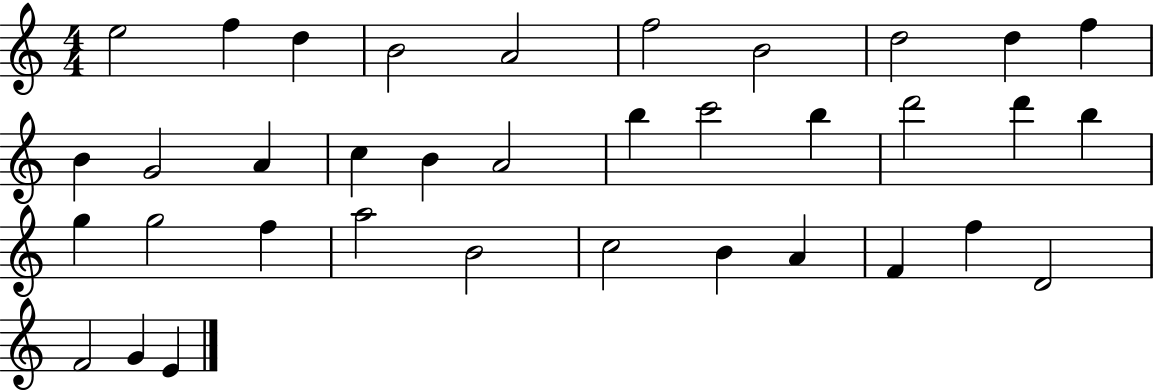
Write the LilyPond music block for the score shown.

{
  \clef treble
  \numericTimeSignature
  \time 4/4
  \key c \major
  e''2 f''4 d''4 | b'2 a'2 | f''2 b'2 | d''2 d''4 f''4 | \break b'4 g'2 a'4 | c''4 b'4 a'2 | b''4 c'''2 b''4 | d'''2 d'''4 b''4 | \break g''4 g''2 f''4 | a''2 b'2 | c''2 b'4 a'4 | f'4 f''4 d'2 | \break f'2 g'4 e'4 | \bar "|."
}